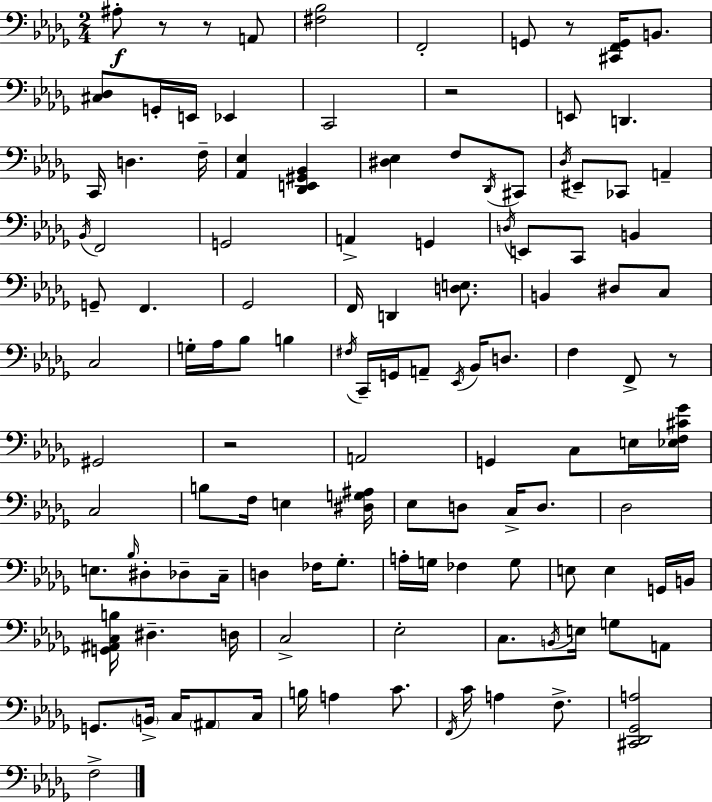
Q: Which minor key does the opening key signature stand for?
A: Bb minor